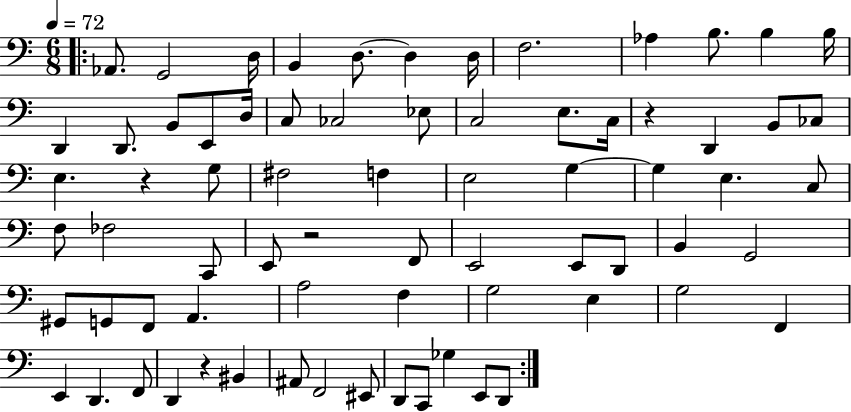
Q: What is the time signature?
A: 6/8